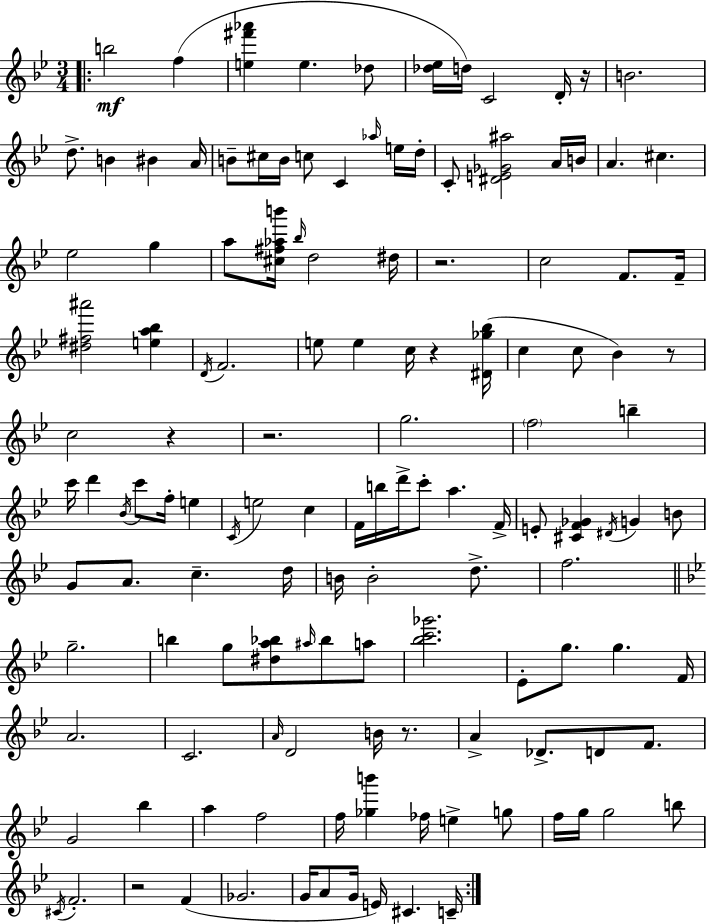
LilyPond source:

{
  \clef treble
  \numericTimeSignature
  \time 3/4
  \key bes \major
  \repeat volta 2 { \bar ".|:" b''2\mf f''4( | <e'' fis''' aes'''>4 e''4. des''8 | <des'' ees''>16 d''16) c'2 d'16-. r16 | b'2. | \break d''8.-> b'4 bis'4 a'16 | b'8-- cis''16 b'16 c''8 c'4 \grace { aes''16 } e''16 d''16-. | c'8-. <dis' e' ges' ais''>2 a'16 b'16 | a'4. cis''4. | \break ees''2 g''4 | a''8 <cis'' fis'' aes'' b'''>16 \grace { bes''16 } d''2 dis''16 | r2. | c''2 f'8. f'16-- | \break <dis'' fis'' ais'''>2 <e'' a'' bes''>4 | \acciaccatura { d'16 } f'2. | e''8 e''4 c''16 r4 <dis' ges'' bes''>16( | c''4 c''8 bes'4) r8 | \break c''2 r4 | r2. | g''2. | \parenthesize f''2 b''4-- | \break c'''16 d'''4 \acciaccatura { bes'16 } c'''8 f''16-. e''4 | \acciaccatura { c'16 } e''2 c''4 | f'16 b''16 d'''16-> c'''8-. a''4. f'16-> | e'8-. <cis' f' ges'>4 \acciaccatura { dis'16 } g'4 b'8 | \break g'8 a'8. c''4.-- d''16 | b'16 b'2-. d''8.-> | f''2. | \bar "||" \break \key bes \major g''2.-- | b''4 g''8 <dis'' a'' bes''>8 \grace { ais''16 } bes''8 a''8 | <bes'' c''' ges'''>2. | ees'8-. g''8. g''4. f'16 | \break a'2. | c'2. | \grace { a'16 } d'2 b'16 r8. | a'4-> des'8.-> d'8 f'8. | \break g'2 bes''4 | a''4 f''2 | f''16 <ges'' b'''>4 fes''16 e''4-> g''8 | f''16 g''16 g''2 b''8 | \break \acciaccatura { cis'16 } f'2.-. | r2 f'4( | ges'2. | g'16 a'8 g'16 e'16) cis'4. c'16-- | \break }
}